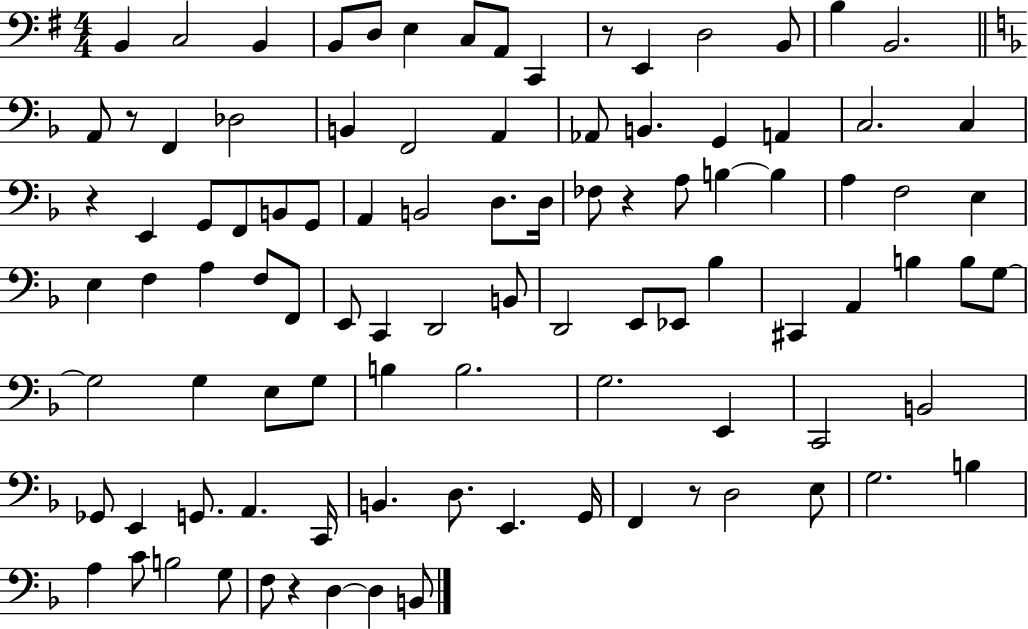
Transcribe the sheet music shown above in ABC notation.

X:1
T:
M:4/4
L:1/8
K:G clef=bass
B,,2 C,4 B,,2 | B,, D, E,2 C, A,, C,,2 | z E,,2 D,4 B,, | B,2 B,,6 ||
K:F clef=bass
A,, z F,,2 _D,4 | =B,,2 F,,4 A,,2 | _A,, =B,,3 G,,2 =A,,2 | C,6 C,2 |
z2 E,,2 G,, F,, =B,, G,, | A,,2 =B,,4 D,3/2 D,/2 | _F, z2 A, =B,2- =B,2 | A,2 F,4 E,2 |
E,2 F,2 A,2 F, F,, | E,, C,,2 D,,4 =B,, | D,,4 E,, _E,, B,2 | ^C,,2 A,,2 =B,2 =B, G,- |
G,4 G,2 E, G, | =B,2 =B,6 | G,6 E,,2 | C,,4 =B,,4 |
_G,, E,,2 =G,,3/2 A,,3 C,,/2 | =B,,3 D,3/2 E,,3 G,,/2 | F,,2 z D,4 E, | G,6 =B,2 |
A,2 C =B,4 G, | F, z2 D,2- D,2 =B,, |]